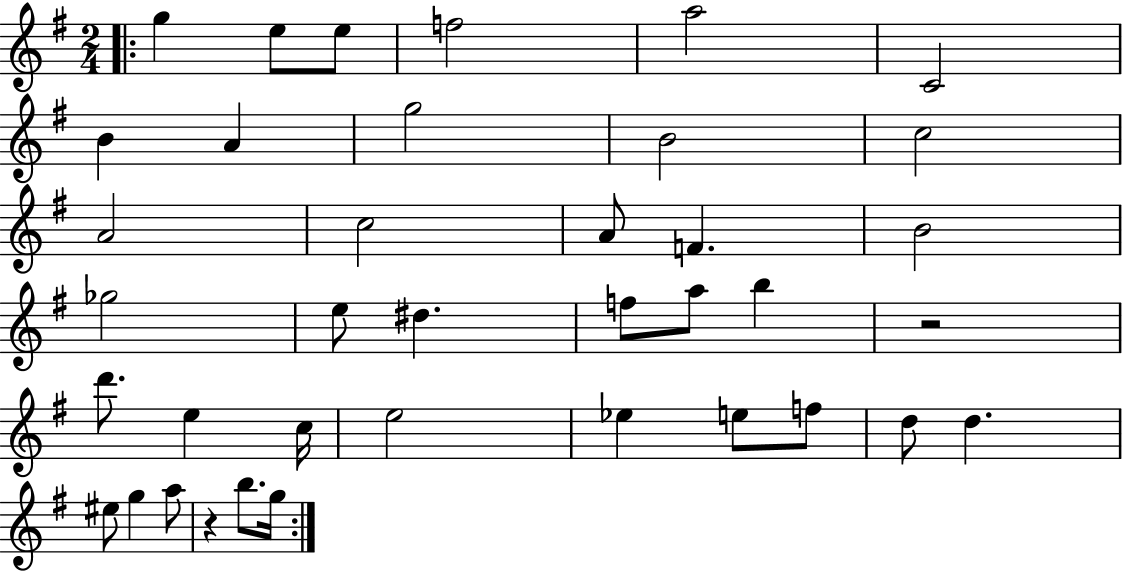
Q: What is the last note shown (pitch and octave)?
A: G5